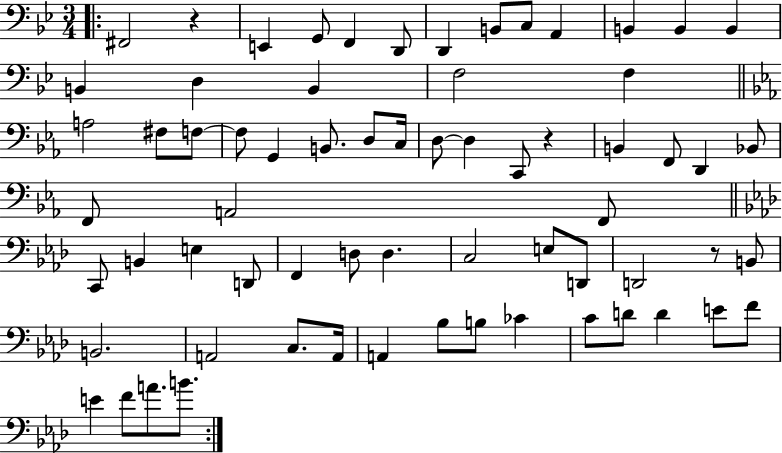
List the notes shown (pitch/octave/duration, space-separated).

F#2/h R/q E2/q G2/e F2/q D2/e D2/q B2/e C3/e A2/q B2/q B2/q B2/q B2/q D3/q B2/q F3/h F3/q A3/h F#3/e F3/e F3/e G2/q B2/e. D3/e C3/s D3/e D3/q C2/e R/q B2/q F2/e D2/q Bb2/e F2/e A2/h F2/e C2/e B2/q E3/q D2/e F2/q D3/e D3/q. C3/h E3/e D2/e D2/h R/e B2/e B2/h. A2/h C3/e. A2/s A2/q Bb3/e B3/e Cb4/q C4/e D4/e D4/q E4/e F4/e E4/q F4/e A4/e. B4/e.